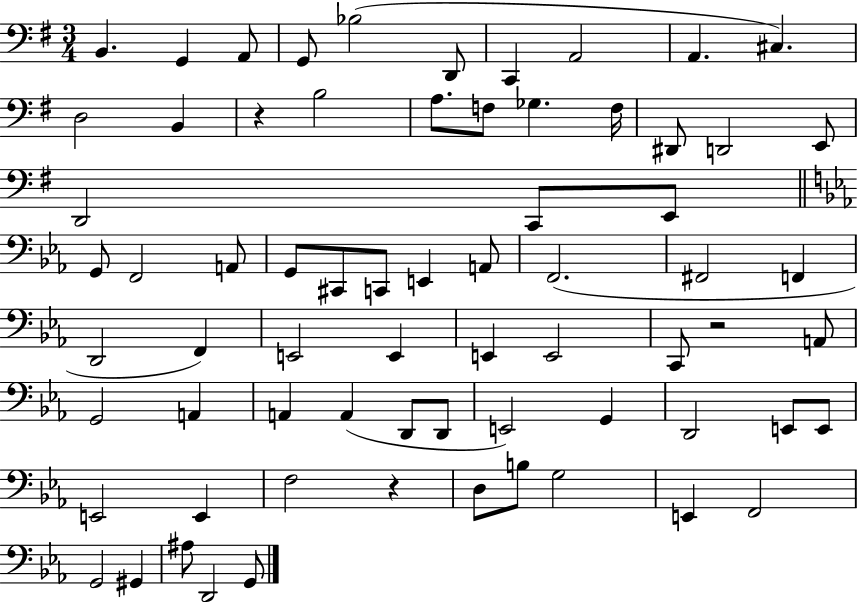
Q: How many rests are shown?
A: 3